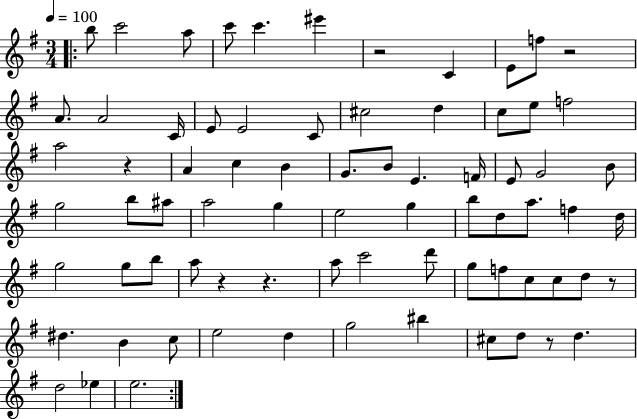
{
  \clef treble
  \numericTimeSignature
  \time 3/4
  \key g \major
  \tempo 4 = 100
  \repeat volta 2 { \bar ".|:" b''8 c'''2 a''8 | c'''8 c'''4. eis'''4 | r2 c'4 | e'8 f''8 r2 | \break a'8. a'2 c'16 | e'8 e'2 c'8 | cis''2 d''4 | c''8 e''8 f''2 | \break a''2 r4 | a'4 c''4 b'4 | g'8. b'8 e'4. f'16 | e'8 g'2 b'8 | \break g''2 b''8 ais''8 | a''2 g''4 | e''2 g''4 | b''8 d''8 a''8. f''4 d''16 | \break g''2 g''8 b''8 | a''8 r4 r4. | a''8 c'''2 d'''8 | g''8 f''8 c''8 c''8 d''8 r8 | \break dis''4. b'4 c''8 | e''2 d''4 | g''2 bis''4 | cis''8 d''8 r8 d''4. | \break d''2 ees''4 | e''2. | }
}